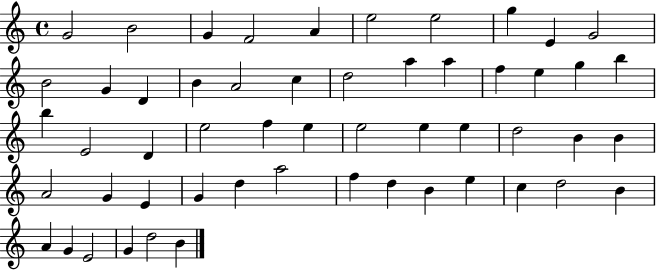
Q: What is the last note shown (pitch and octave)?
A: B4